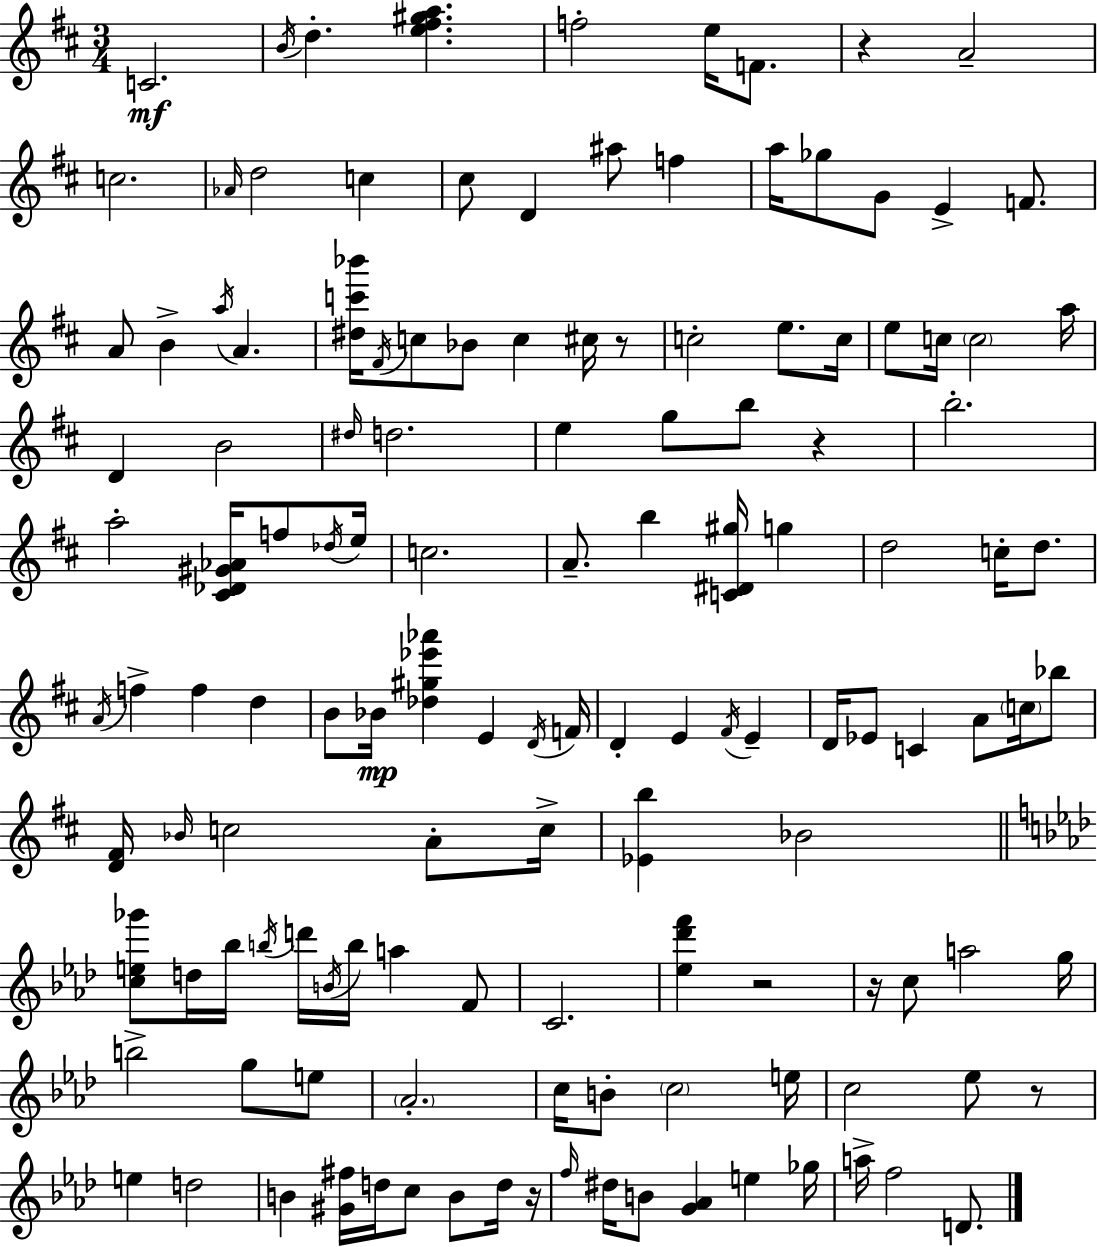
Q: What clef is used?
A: treble